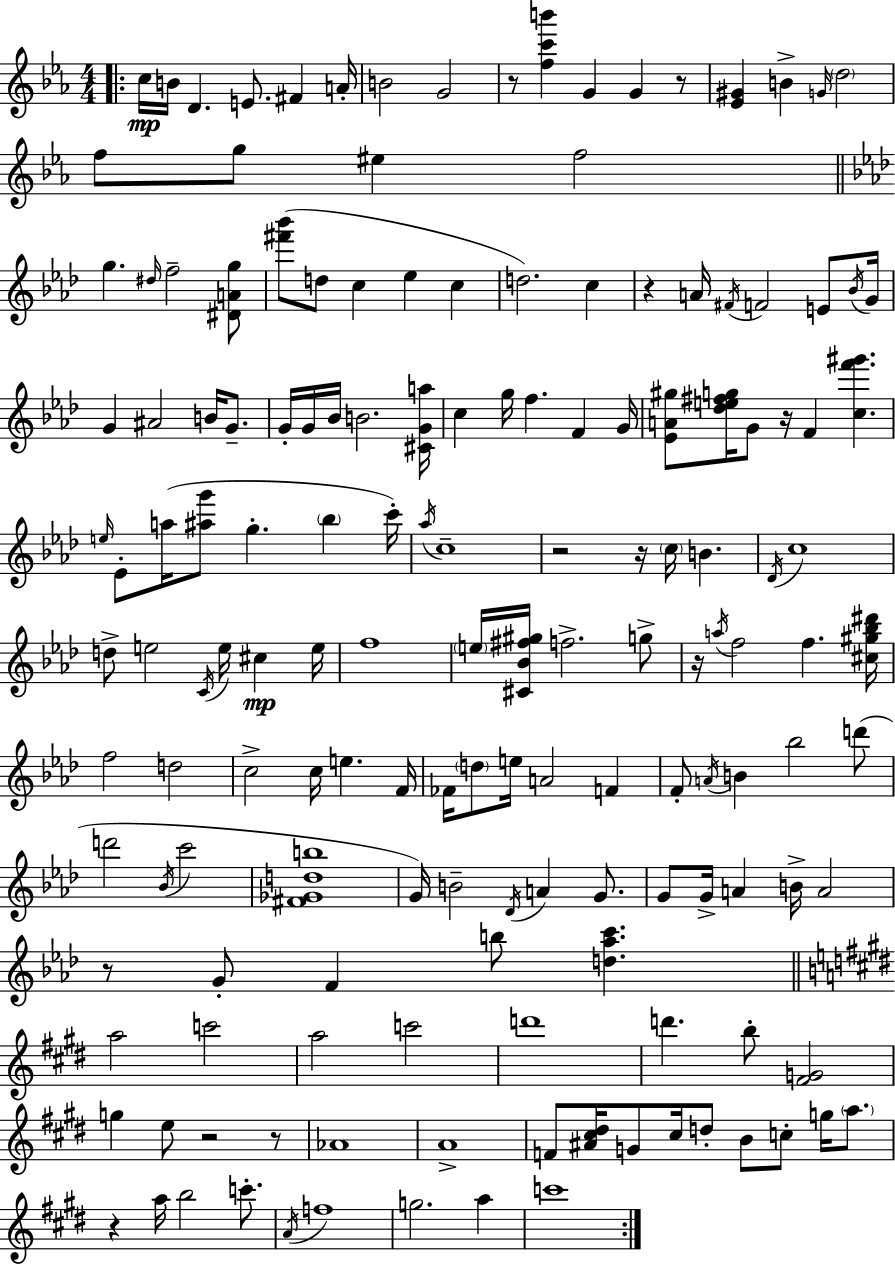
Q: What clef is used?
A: treble